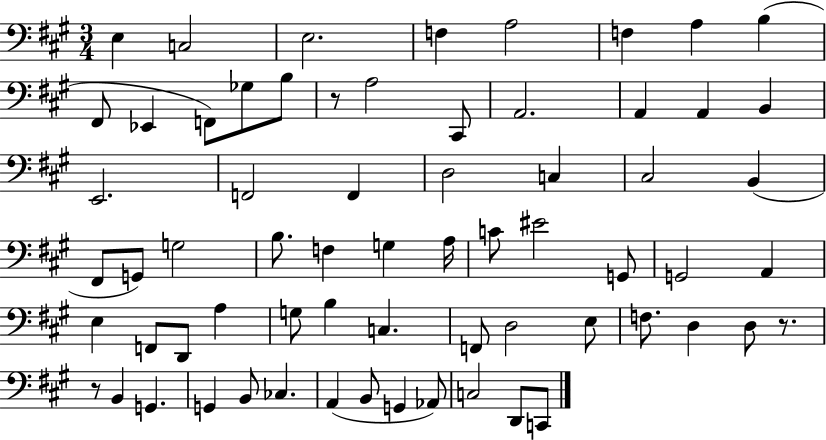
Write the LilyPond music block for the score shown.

{
  \clef bass
  \numericTimeSignature
  \time 3/4
  \key a \major
  e4 c2 | e2. | f4 a2 | f4 a4 b4( | \break fis,8 ees,4 f,8) ges8 b8 | r8 a2 cis,8 | a,2. | a,4 a,4 b,4 | \break e,2. | f,2 f,4 | d2 c4 | cis2 b,4( | \break fis,8 g,8) g2 | b8. f4 g4 a16 | c'8 eis'2 g,8 | g,2 a,4 | \break e4 f,8 d,8 a4 | g8 b4 c4. | f,8 d2 e8 | f8. d4 d8 r8. | \break r8 b,4 g,4. | g,4 b,8 ces4. | a,4( b,8 g,4 aes,8) | c2 d,8 c,8 | \break \bar "|."
}